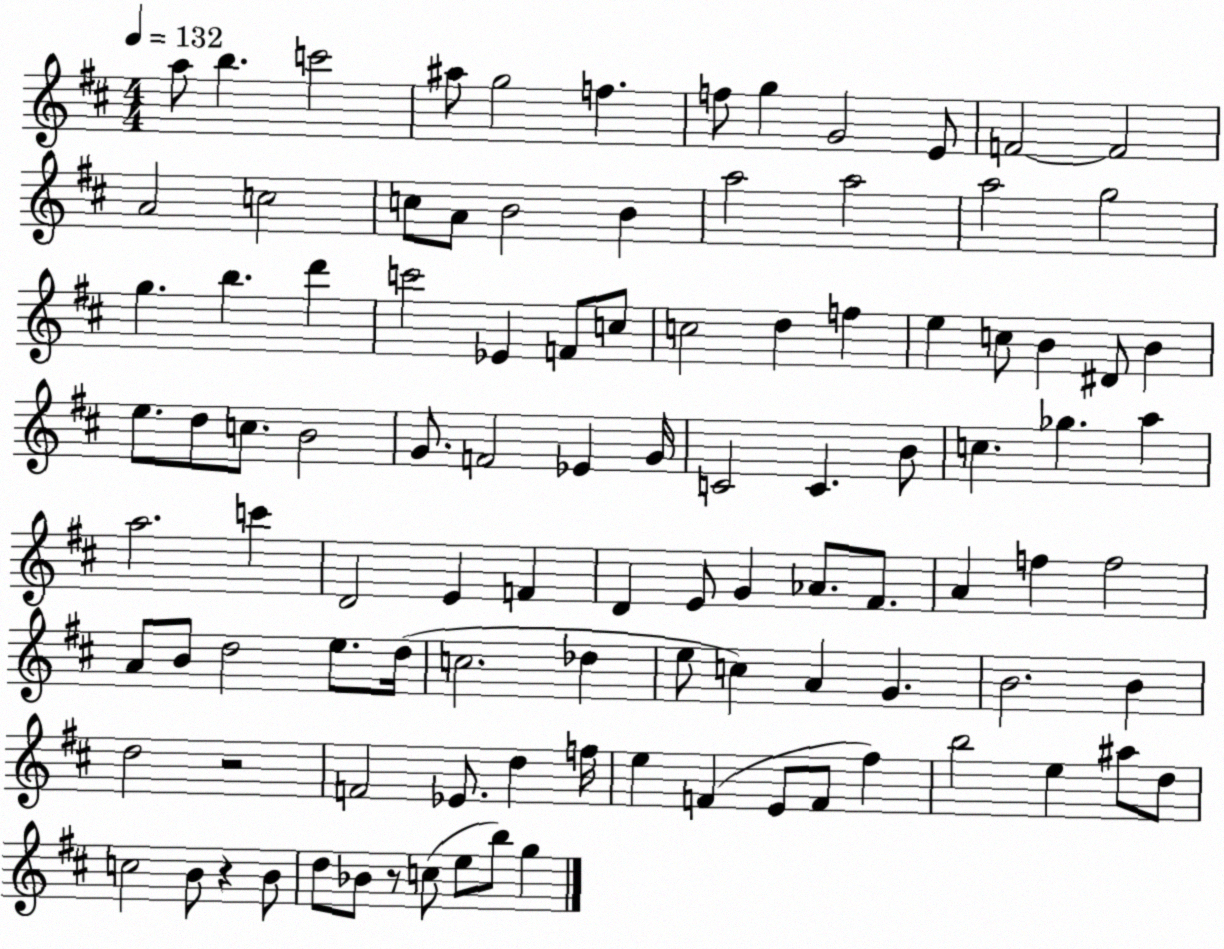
X:1
T:
M:4/4
L:1/8
Q:1/4=132
K:D
a b3 =c'4 | ^a g4 =f3 | =f g2 G4 E | =F4- =F4 |
A4 =c4 | =c A B4 B2 | a4 a4 | a4 g4 |
g3 b3 d'2 | =c'4 _E2 =F =c | =c4 d2 =f2 | e2 =c B2 ^D B2 |
e3/2 d =c3/2 B4 | G3/2 =F4 _E2 G/2 | =C4 =C3 B | =c3 _g3 a2 |
a6 =c'2 | D4 E2 =F2 | D2 E G2 _A3/2 F3/2 | A2 =f2 =f4 |
A B d4 e3/2 (d/2 | =c6 _d2 | e =c2) A2 G3 | B6 B2 |
d4 z4 | =F4 _E3/2 d2 =f/2 | e2 (=F2 E =F ^f2) | b4 e2 ^a d |
=c4 B z2 B | d _B z (=c e =b) g2 |]